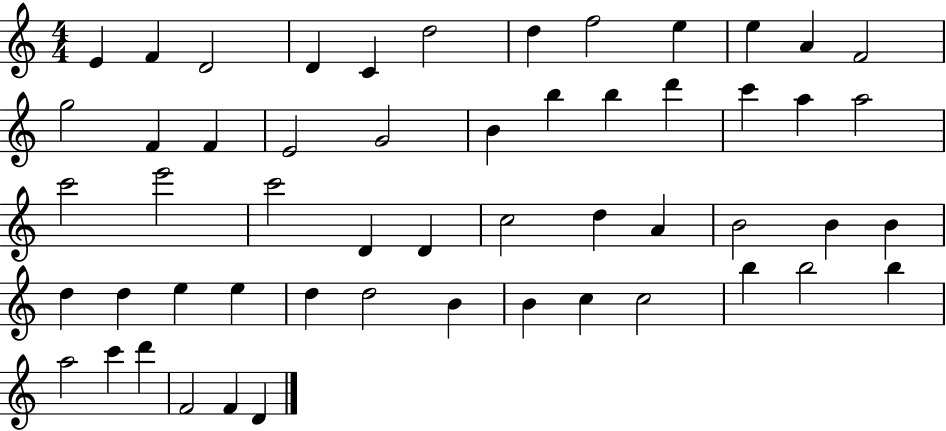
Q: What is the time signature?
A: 4/4